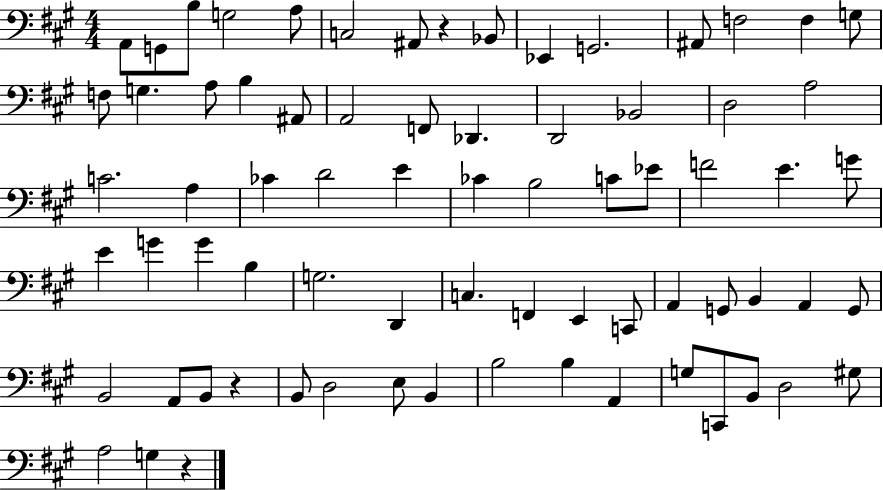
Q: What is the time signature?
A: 4/4